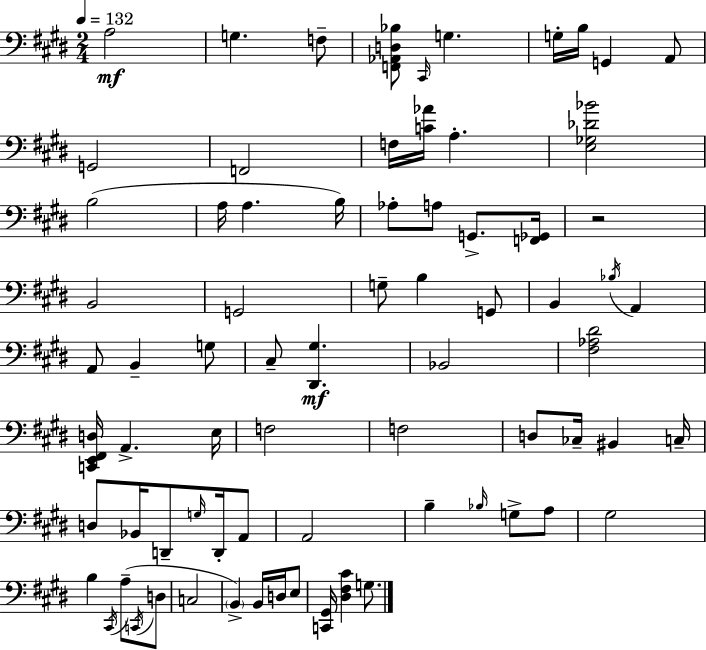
X:1
T:
M:2/4
L:1/8
Q:1/4=132
K:E clef=bass
!mf!A,4 | =G,3 !tenuto!=F, | [=F,,_A,,=D,_B,] {C,,/2} =G,3 | .=G,/2 B,/2 =G,,2 A,, |
=G,,4 | =F,,4 | =F,/2 [=C_A]/2 .=A,3 | [E,_G,_D_B]4 |
(B,4 | A,/2 A,3 B,/2) | ._A, =A, !accent!=G,,3/2 [=F,,_G,,]/2 | z4 |
B,,4 | =G,,4 | !tenuto!=G, B,2 =G,, | B,,2 {/_B,/2} A,,2 |
A,, !tenuto!B,,2 =G, | !tenuto!C, !mf![D,,G,]3 | _B,,4 | [F,_A,D]4 |
[=C,,E,,F,,=D,]/2 !accent!A,,3 E,/2 | =F,4 | =F,4 | =D, !tenuto!_C,/2 ^B,,2 !tenuto!=C,/2 |
=D, _B,,/2 !tenuto!=D,, {=G,/2} .=D,,/2 A,, | A,,4 | !tenuto!B,2 {_B,/2} !accent!=G, A, | G,4 |
B,2 {/C,,/2} (!tenuto!A, {/=C,,/2} =D, | =C,4 | !accent!B,,2) B,,/2 =D,/2 E, | [=C,,G,,]/2 [D,F,^C]2 =G,3/2 |]